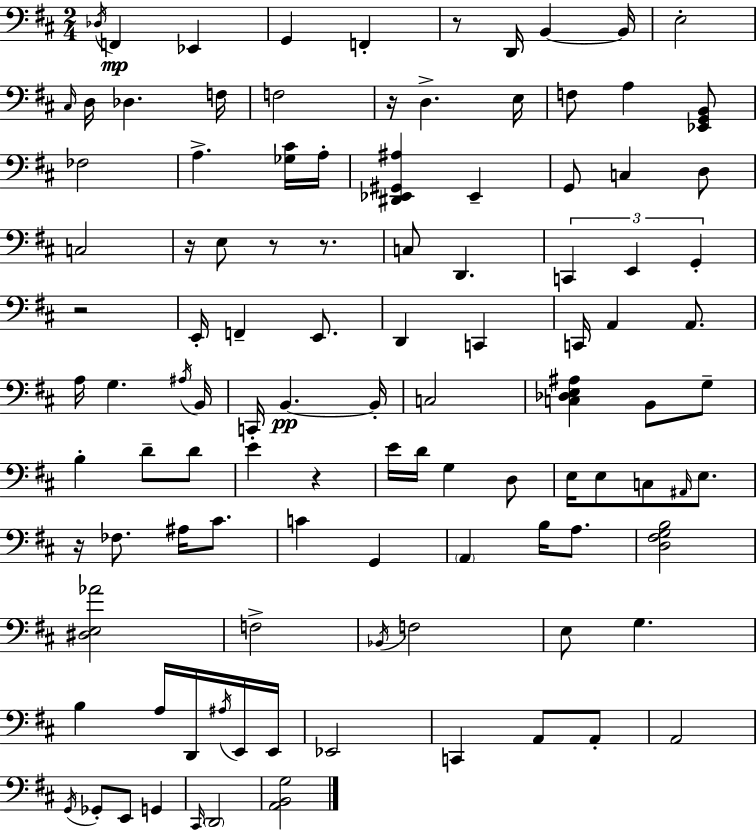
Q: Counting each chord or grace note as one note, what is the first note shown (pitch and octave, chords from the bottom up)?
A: Db3